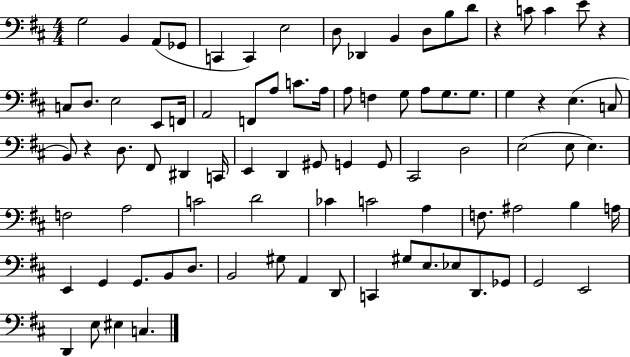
G3/h B2/q A2/e Gb2/e C2/q C2/q E3/h D3/e Db2/q B2/q D3/e B3/e D4/e R/q C4/e C4/q E4/e R/q C3/e D3/e. E3/h E2/e F2/s A2/h F2/e A3/e C4/e. A3/s A3/e F3/q G3/e A3/e G3/e. G3/e. G3/q R/q E3/q. C3/e B2/e R/q D3/e. F#2/e D#2/q C2/s E2/q D2/q G#2/e G2/q G2/e C#2/h D3/h E3/h E3/e E3/q. F3/h A3/h C4/h D4/h Cb4/q C4/h A3/q F3/e. A#3/h B3/q A3/s E2/q G2/q G2/e. B2/e D3/e. B2/h G#3/e A2/q D2/e C2/q G#3/e E3/e. Eb3/e D2/e. Gb2/e G2/h E2/h D2/q E3/e E#3/q C3/q.